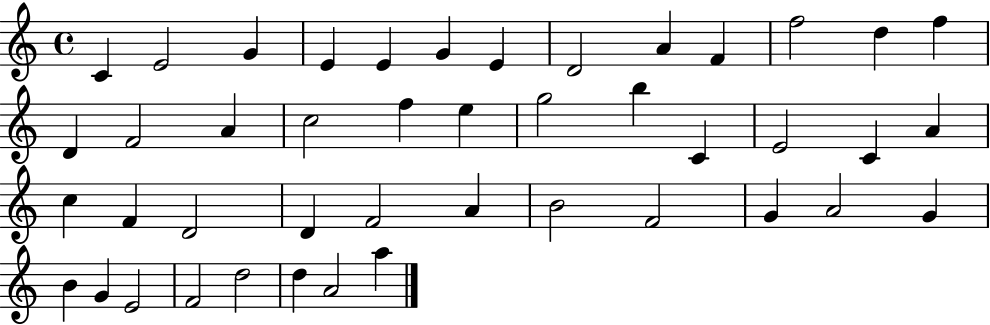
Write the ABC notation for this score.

X:1
T:
M:C
L:1/8
K:C
C2 E4 G2 | E2 E2 G2 E2 | D4 A2 F2 | f4 d2 f2 |
D2 F4 A2 | c4 f2 e2 | g4 b2 C2 | E4 C2 A2 |
c2 F2 D4 | D2 F4 A2 | B4 F4 | G2 A4 G2 |
B2 G2 E4 | F4 d4 | d2 A4 a2 |]